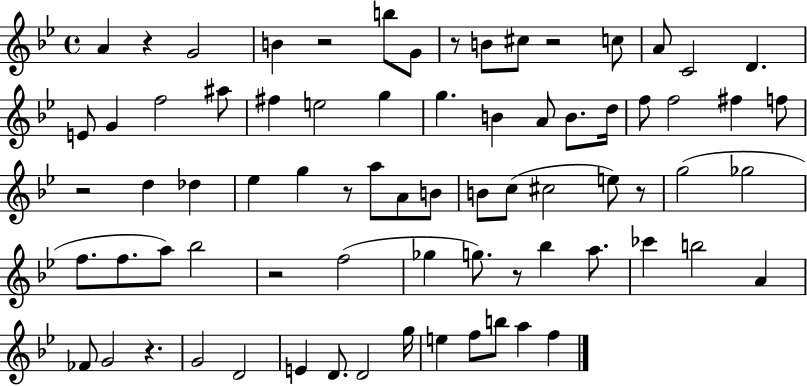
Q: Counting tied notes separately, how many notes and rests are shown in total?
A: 75